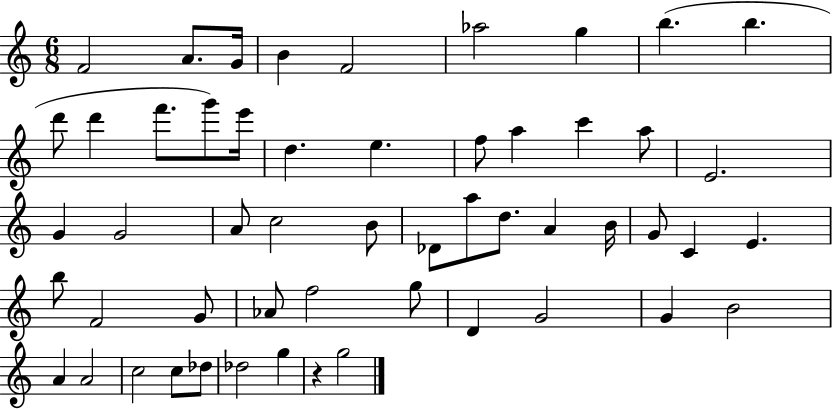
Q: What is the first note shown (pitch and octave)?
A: F4